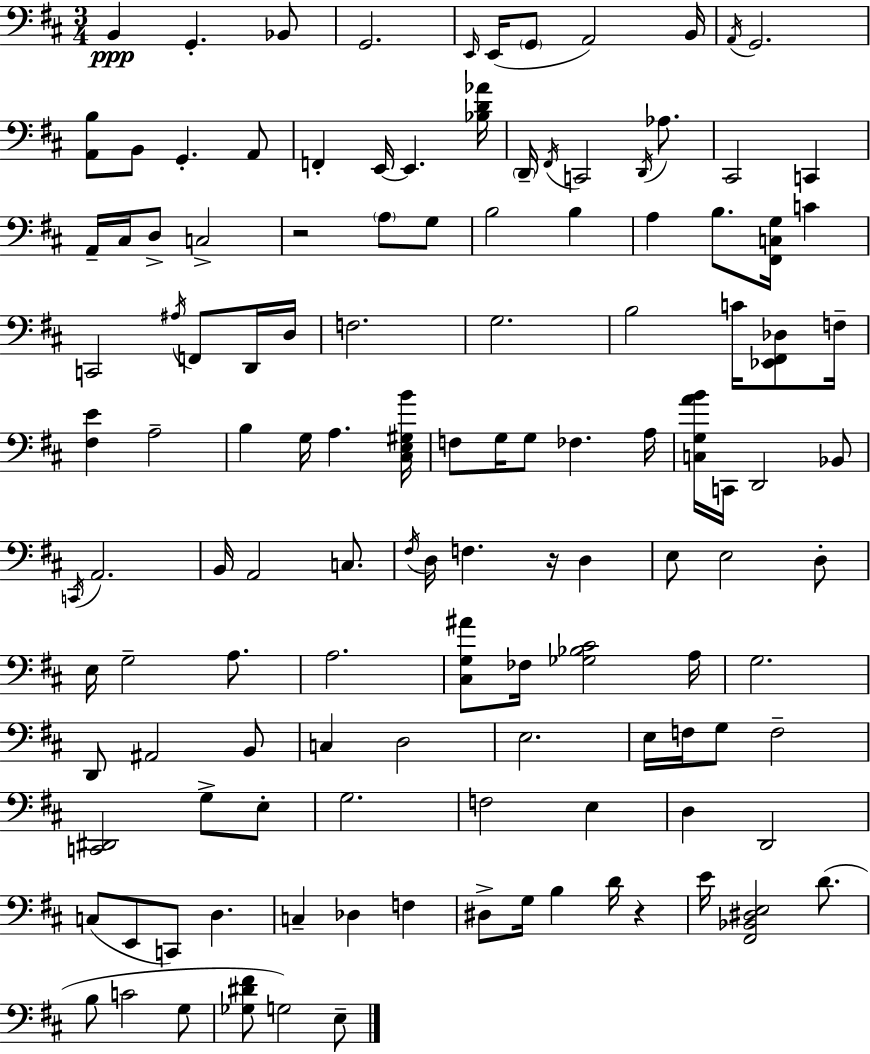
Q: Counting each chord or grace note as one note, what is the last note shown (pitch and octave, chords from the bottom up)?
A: E3